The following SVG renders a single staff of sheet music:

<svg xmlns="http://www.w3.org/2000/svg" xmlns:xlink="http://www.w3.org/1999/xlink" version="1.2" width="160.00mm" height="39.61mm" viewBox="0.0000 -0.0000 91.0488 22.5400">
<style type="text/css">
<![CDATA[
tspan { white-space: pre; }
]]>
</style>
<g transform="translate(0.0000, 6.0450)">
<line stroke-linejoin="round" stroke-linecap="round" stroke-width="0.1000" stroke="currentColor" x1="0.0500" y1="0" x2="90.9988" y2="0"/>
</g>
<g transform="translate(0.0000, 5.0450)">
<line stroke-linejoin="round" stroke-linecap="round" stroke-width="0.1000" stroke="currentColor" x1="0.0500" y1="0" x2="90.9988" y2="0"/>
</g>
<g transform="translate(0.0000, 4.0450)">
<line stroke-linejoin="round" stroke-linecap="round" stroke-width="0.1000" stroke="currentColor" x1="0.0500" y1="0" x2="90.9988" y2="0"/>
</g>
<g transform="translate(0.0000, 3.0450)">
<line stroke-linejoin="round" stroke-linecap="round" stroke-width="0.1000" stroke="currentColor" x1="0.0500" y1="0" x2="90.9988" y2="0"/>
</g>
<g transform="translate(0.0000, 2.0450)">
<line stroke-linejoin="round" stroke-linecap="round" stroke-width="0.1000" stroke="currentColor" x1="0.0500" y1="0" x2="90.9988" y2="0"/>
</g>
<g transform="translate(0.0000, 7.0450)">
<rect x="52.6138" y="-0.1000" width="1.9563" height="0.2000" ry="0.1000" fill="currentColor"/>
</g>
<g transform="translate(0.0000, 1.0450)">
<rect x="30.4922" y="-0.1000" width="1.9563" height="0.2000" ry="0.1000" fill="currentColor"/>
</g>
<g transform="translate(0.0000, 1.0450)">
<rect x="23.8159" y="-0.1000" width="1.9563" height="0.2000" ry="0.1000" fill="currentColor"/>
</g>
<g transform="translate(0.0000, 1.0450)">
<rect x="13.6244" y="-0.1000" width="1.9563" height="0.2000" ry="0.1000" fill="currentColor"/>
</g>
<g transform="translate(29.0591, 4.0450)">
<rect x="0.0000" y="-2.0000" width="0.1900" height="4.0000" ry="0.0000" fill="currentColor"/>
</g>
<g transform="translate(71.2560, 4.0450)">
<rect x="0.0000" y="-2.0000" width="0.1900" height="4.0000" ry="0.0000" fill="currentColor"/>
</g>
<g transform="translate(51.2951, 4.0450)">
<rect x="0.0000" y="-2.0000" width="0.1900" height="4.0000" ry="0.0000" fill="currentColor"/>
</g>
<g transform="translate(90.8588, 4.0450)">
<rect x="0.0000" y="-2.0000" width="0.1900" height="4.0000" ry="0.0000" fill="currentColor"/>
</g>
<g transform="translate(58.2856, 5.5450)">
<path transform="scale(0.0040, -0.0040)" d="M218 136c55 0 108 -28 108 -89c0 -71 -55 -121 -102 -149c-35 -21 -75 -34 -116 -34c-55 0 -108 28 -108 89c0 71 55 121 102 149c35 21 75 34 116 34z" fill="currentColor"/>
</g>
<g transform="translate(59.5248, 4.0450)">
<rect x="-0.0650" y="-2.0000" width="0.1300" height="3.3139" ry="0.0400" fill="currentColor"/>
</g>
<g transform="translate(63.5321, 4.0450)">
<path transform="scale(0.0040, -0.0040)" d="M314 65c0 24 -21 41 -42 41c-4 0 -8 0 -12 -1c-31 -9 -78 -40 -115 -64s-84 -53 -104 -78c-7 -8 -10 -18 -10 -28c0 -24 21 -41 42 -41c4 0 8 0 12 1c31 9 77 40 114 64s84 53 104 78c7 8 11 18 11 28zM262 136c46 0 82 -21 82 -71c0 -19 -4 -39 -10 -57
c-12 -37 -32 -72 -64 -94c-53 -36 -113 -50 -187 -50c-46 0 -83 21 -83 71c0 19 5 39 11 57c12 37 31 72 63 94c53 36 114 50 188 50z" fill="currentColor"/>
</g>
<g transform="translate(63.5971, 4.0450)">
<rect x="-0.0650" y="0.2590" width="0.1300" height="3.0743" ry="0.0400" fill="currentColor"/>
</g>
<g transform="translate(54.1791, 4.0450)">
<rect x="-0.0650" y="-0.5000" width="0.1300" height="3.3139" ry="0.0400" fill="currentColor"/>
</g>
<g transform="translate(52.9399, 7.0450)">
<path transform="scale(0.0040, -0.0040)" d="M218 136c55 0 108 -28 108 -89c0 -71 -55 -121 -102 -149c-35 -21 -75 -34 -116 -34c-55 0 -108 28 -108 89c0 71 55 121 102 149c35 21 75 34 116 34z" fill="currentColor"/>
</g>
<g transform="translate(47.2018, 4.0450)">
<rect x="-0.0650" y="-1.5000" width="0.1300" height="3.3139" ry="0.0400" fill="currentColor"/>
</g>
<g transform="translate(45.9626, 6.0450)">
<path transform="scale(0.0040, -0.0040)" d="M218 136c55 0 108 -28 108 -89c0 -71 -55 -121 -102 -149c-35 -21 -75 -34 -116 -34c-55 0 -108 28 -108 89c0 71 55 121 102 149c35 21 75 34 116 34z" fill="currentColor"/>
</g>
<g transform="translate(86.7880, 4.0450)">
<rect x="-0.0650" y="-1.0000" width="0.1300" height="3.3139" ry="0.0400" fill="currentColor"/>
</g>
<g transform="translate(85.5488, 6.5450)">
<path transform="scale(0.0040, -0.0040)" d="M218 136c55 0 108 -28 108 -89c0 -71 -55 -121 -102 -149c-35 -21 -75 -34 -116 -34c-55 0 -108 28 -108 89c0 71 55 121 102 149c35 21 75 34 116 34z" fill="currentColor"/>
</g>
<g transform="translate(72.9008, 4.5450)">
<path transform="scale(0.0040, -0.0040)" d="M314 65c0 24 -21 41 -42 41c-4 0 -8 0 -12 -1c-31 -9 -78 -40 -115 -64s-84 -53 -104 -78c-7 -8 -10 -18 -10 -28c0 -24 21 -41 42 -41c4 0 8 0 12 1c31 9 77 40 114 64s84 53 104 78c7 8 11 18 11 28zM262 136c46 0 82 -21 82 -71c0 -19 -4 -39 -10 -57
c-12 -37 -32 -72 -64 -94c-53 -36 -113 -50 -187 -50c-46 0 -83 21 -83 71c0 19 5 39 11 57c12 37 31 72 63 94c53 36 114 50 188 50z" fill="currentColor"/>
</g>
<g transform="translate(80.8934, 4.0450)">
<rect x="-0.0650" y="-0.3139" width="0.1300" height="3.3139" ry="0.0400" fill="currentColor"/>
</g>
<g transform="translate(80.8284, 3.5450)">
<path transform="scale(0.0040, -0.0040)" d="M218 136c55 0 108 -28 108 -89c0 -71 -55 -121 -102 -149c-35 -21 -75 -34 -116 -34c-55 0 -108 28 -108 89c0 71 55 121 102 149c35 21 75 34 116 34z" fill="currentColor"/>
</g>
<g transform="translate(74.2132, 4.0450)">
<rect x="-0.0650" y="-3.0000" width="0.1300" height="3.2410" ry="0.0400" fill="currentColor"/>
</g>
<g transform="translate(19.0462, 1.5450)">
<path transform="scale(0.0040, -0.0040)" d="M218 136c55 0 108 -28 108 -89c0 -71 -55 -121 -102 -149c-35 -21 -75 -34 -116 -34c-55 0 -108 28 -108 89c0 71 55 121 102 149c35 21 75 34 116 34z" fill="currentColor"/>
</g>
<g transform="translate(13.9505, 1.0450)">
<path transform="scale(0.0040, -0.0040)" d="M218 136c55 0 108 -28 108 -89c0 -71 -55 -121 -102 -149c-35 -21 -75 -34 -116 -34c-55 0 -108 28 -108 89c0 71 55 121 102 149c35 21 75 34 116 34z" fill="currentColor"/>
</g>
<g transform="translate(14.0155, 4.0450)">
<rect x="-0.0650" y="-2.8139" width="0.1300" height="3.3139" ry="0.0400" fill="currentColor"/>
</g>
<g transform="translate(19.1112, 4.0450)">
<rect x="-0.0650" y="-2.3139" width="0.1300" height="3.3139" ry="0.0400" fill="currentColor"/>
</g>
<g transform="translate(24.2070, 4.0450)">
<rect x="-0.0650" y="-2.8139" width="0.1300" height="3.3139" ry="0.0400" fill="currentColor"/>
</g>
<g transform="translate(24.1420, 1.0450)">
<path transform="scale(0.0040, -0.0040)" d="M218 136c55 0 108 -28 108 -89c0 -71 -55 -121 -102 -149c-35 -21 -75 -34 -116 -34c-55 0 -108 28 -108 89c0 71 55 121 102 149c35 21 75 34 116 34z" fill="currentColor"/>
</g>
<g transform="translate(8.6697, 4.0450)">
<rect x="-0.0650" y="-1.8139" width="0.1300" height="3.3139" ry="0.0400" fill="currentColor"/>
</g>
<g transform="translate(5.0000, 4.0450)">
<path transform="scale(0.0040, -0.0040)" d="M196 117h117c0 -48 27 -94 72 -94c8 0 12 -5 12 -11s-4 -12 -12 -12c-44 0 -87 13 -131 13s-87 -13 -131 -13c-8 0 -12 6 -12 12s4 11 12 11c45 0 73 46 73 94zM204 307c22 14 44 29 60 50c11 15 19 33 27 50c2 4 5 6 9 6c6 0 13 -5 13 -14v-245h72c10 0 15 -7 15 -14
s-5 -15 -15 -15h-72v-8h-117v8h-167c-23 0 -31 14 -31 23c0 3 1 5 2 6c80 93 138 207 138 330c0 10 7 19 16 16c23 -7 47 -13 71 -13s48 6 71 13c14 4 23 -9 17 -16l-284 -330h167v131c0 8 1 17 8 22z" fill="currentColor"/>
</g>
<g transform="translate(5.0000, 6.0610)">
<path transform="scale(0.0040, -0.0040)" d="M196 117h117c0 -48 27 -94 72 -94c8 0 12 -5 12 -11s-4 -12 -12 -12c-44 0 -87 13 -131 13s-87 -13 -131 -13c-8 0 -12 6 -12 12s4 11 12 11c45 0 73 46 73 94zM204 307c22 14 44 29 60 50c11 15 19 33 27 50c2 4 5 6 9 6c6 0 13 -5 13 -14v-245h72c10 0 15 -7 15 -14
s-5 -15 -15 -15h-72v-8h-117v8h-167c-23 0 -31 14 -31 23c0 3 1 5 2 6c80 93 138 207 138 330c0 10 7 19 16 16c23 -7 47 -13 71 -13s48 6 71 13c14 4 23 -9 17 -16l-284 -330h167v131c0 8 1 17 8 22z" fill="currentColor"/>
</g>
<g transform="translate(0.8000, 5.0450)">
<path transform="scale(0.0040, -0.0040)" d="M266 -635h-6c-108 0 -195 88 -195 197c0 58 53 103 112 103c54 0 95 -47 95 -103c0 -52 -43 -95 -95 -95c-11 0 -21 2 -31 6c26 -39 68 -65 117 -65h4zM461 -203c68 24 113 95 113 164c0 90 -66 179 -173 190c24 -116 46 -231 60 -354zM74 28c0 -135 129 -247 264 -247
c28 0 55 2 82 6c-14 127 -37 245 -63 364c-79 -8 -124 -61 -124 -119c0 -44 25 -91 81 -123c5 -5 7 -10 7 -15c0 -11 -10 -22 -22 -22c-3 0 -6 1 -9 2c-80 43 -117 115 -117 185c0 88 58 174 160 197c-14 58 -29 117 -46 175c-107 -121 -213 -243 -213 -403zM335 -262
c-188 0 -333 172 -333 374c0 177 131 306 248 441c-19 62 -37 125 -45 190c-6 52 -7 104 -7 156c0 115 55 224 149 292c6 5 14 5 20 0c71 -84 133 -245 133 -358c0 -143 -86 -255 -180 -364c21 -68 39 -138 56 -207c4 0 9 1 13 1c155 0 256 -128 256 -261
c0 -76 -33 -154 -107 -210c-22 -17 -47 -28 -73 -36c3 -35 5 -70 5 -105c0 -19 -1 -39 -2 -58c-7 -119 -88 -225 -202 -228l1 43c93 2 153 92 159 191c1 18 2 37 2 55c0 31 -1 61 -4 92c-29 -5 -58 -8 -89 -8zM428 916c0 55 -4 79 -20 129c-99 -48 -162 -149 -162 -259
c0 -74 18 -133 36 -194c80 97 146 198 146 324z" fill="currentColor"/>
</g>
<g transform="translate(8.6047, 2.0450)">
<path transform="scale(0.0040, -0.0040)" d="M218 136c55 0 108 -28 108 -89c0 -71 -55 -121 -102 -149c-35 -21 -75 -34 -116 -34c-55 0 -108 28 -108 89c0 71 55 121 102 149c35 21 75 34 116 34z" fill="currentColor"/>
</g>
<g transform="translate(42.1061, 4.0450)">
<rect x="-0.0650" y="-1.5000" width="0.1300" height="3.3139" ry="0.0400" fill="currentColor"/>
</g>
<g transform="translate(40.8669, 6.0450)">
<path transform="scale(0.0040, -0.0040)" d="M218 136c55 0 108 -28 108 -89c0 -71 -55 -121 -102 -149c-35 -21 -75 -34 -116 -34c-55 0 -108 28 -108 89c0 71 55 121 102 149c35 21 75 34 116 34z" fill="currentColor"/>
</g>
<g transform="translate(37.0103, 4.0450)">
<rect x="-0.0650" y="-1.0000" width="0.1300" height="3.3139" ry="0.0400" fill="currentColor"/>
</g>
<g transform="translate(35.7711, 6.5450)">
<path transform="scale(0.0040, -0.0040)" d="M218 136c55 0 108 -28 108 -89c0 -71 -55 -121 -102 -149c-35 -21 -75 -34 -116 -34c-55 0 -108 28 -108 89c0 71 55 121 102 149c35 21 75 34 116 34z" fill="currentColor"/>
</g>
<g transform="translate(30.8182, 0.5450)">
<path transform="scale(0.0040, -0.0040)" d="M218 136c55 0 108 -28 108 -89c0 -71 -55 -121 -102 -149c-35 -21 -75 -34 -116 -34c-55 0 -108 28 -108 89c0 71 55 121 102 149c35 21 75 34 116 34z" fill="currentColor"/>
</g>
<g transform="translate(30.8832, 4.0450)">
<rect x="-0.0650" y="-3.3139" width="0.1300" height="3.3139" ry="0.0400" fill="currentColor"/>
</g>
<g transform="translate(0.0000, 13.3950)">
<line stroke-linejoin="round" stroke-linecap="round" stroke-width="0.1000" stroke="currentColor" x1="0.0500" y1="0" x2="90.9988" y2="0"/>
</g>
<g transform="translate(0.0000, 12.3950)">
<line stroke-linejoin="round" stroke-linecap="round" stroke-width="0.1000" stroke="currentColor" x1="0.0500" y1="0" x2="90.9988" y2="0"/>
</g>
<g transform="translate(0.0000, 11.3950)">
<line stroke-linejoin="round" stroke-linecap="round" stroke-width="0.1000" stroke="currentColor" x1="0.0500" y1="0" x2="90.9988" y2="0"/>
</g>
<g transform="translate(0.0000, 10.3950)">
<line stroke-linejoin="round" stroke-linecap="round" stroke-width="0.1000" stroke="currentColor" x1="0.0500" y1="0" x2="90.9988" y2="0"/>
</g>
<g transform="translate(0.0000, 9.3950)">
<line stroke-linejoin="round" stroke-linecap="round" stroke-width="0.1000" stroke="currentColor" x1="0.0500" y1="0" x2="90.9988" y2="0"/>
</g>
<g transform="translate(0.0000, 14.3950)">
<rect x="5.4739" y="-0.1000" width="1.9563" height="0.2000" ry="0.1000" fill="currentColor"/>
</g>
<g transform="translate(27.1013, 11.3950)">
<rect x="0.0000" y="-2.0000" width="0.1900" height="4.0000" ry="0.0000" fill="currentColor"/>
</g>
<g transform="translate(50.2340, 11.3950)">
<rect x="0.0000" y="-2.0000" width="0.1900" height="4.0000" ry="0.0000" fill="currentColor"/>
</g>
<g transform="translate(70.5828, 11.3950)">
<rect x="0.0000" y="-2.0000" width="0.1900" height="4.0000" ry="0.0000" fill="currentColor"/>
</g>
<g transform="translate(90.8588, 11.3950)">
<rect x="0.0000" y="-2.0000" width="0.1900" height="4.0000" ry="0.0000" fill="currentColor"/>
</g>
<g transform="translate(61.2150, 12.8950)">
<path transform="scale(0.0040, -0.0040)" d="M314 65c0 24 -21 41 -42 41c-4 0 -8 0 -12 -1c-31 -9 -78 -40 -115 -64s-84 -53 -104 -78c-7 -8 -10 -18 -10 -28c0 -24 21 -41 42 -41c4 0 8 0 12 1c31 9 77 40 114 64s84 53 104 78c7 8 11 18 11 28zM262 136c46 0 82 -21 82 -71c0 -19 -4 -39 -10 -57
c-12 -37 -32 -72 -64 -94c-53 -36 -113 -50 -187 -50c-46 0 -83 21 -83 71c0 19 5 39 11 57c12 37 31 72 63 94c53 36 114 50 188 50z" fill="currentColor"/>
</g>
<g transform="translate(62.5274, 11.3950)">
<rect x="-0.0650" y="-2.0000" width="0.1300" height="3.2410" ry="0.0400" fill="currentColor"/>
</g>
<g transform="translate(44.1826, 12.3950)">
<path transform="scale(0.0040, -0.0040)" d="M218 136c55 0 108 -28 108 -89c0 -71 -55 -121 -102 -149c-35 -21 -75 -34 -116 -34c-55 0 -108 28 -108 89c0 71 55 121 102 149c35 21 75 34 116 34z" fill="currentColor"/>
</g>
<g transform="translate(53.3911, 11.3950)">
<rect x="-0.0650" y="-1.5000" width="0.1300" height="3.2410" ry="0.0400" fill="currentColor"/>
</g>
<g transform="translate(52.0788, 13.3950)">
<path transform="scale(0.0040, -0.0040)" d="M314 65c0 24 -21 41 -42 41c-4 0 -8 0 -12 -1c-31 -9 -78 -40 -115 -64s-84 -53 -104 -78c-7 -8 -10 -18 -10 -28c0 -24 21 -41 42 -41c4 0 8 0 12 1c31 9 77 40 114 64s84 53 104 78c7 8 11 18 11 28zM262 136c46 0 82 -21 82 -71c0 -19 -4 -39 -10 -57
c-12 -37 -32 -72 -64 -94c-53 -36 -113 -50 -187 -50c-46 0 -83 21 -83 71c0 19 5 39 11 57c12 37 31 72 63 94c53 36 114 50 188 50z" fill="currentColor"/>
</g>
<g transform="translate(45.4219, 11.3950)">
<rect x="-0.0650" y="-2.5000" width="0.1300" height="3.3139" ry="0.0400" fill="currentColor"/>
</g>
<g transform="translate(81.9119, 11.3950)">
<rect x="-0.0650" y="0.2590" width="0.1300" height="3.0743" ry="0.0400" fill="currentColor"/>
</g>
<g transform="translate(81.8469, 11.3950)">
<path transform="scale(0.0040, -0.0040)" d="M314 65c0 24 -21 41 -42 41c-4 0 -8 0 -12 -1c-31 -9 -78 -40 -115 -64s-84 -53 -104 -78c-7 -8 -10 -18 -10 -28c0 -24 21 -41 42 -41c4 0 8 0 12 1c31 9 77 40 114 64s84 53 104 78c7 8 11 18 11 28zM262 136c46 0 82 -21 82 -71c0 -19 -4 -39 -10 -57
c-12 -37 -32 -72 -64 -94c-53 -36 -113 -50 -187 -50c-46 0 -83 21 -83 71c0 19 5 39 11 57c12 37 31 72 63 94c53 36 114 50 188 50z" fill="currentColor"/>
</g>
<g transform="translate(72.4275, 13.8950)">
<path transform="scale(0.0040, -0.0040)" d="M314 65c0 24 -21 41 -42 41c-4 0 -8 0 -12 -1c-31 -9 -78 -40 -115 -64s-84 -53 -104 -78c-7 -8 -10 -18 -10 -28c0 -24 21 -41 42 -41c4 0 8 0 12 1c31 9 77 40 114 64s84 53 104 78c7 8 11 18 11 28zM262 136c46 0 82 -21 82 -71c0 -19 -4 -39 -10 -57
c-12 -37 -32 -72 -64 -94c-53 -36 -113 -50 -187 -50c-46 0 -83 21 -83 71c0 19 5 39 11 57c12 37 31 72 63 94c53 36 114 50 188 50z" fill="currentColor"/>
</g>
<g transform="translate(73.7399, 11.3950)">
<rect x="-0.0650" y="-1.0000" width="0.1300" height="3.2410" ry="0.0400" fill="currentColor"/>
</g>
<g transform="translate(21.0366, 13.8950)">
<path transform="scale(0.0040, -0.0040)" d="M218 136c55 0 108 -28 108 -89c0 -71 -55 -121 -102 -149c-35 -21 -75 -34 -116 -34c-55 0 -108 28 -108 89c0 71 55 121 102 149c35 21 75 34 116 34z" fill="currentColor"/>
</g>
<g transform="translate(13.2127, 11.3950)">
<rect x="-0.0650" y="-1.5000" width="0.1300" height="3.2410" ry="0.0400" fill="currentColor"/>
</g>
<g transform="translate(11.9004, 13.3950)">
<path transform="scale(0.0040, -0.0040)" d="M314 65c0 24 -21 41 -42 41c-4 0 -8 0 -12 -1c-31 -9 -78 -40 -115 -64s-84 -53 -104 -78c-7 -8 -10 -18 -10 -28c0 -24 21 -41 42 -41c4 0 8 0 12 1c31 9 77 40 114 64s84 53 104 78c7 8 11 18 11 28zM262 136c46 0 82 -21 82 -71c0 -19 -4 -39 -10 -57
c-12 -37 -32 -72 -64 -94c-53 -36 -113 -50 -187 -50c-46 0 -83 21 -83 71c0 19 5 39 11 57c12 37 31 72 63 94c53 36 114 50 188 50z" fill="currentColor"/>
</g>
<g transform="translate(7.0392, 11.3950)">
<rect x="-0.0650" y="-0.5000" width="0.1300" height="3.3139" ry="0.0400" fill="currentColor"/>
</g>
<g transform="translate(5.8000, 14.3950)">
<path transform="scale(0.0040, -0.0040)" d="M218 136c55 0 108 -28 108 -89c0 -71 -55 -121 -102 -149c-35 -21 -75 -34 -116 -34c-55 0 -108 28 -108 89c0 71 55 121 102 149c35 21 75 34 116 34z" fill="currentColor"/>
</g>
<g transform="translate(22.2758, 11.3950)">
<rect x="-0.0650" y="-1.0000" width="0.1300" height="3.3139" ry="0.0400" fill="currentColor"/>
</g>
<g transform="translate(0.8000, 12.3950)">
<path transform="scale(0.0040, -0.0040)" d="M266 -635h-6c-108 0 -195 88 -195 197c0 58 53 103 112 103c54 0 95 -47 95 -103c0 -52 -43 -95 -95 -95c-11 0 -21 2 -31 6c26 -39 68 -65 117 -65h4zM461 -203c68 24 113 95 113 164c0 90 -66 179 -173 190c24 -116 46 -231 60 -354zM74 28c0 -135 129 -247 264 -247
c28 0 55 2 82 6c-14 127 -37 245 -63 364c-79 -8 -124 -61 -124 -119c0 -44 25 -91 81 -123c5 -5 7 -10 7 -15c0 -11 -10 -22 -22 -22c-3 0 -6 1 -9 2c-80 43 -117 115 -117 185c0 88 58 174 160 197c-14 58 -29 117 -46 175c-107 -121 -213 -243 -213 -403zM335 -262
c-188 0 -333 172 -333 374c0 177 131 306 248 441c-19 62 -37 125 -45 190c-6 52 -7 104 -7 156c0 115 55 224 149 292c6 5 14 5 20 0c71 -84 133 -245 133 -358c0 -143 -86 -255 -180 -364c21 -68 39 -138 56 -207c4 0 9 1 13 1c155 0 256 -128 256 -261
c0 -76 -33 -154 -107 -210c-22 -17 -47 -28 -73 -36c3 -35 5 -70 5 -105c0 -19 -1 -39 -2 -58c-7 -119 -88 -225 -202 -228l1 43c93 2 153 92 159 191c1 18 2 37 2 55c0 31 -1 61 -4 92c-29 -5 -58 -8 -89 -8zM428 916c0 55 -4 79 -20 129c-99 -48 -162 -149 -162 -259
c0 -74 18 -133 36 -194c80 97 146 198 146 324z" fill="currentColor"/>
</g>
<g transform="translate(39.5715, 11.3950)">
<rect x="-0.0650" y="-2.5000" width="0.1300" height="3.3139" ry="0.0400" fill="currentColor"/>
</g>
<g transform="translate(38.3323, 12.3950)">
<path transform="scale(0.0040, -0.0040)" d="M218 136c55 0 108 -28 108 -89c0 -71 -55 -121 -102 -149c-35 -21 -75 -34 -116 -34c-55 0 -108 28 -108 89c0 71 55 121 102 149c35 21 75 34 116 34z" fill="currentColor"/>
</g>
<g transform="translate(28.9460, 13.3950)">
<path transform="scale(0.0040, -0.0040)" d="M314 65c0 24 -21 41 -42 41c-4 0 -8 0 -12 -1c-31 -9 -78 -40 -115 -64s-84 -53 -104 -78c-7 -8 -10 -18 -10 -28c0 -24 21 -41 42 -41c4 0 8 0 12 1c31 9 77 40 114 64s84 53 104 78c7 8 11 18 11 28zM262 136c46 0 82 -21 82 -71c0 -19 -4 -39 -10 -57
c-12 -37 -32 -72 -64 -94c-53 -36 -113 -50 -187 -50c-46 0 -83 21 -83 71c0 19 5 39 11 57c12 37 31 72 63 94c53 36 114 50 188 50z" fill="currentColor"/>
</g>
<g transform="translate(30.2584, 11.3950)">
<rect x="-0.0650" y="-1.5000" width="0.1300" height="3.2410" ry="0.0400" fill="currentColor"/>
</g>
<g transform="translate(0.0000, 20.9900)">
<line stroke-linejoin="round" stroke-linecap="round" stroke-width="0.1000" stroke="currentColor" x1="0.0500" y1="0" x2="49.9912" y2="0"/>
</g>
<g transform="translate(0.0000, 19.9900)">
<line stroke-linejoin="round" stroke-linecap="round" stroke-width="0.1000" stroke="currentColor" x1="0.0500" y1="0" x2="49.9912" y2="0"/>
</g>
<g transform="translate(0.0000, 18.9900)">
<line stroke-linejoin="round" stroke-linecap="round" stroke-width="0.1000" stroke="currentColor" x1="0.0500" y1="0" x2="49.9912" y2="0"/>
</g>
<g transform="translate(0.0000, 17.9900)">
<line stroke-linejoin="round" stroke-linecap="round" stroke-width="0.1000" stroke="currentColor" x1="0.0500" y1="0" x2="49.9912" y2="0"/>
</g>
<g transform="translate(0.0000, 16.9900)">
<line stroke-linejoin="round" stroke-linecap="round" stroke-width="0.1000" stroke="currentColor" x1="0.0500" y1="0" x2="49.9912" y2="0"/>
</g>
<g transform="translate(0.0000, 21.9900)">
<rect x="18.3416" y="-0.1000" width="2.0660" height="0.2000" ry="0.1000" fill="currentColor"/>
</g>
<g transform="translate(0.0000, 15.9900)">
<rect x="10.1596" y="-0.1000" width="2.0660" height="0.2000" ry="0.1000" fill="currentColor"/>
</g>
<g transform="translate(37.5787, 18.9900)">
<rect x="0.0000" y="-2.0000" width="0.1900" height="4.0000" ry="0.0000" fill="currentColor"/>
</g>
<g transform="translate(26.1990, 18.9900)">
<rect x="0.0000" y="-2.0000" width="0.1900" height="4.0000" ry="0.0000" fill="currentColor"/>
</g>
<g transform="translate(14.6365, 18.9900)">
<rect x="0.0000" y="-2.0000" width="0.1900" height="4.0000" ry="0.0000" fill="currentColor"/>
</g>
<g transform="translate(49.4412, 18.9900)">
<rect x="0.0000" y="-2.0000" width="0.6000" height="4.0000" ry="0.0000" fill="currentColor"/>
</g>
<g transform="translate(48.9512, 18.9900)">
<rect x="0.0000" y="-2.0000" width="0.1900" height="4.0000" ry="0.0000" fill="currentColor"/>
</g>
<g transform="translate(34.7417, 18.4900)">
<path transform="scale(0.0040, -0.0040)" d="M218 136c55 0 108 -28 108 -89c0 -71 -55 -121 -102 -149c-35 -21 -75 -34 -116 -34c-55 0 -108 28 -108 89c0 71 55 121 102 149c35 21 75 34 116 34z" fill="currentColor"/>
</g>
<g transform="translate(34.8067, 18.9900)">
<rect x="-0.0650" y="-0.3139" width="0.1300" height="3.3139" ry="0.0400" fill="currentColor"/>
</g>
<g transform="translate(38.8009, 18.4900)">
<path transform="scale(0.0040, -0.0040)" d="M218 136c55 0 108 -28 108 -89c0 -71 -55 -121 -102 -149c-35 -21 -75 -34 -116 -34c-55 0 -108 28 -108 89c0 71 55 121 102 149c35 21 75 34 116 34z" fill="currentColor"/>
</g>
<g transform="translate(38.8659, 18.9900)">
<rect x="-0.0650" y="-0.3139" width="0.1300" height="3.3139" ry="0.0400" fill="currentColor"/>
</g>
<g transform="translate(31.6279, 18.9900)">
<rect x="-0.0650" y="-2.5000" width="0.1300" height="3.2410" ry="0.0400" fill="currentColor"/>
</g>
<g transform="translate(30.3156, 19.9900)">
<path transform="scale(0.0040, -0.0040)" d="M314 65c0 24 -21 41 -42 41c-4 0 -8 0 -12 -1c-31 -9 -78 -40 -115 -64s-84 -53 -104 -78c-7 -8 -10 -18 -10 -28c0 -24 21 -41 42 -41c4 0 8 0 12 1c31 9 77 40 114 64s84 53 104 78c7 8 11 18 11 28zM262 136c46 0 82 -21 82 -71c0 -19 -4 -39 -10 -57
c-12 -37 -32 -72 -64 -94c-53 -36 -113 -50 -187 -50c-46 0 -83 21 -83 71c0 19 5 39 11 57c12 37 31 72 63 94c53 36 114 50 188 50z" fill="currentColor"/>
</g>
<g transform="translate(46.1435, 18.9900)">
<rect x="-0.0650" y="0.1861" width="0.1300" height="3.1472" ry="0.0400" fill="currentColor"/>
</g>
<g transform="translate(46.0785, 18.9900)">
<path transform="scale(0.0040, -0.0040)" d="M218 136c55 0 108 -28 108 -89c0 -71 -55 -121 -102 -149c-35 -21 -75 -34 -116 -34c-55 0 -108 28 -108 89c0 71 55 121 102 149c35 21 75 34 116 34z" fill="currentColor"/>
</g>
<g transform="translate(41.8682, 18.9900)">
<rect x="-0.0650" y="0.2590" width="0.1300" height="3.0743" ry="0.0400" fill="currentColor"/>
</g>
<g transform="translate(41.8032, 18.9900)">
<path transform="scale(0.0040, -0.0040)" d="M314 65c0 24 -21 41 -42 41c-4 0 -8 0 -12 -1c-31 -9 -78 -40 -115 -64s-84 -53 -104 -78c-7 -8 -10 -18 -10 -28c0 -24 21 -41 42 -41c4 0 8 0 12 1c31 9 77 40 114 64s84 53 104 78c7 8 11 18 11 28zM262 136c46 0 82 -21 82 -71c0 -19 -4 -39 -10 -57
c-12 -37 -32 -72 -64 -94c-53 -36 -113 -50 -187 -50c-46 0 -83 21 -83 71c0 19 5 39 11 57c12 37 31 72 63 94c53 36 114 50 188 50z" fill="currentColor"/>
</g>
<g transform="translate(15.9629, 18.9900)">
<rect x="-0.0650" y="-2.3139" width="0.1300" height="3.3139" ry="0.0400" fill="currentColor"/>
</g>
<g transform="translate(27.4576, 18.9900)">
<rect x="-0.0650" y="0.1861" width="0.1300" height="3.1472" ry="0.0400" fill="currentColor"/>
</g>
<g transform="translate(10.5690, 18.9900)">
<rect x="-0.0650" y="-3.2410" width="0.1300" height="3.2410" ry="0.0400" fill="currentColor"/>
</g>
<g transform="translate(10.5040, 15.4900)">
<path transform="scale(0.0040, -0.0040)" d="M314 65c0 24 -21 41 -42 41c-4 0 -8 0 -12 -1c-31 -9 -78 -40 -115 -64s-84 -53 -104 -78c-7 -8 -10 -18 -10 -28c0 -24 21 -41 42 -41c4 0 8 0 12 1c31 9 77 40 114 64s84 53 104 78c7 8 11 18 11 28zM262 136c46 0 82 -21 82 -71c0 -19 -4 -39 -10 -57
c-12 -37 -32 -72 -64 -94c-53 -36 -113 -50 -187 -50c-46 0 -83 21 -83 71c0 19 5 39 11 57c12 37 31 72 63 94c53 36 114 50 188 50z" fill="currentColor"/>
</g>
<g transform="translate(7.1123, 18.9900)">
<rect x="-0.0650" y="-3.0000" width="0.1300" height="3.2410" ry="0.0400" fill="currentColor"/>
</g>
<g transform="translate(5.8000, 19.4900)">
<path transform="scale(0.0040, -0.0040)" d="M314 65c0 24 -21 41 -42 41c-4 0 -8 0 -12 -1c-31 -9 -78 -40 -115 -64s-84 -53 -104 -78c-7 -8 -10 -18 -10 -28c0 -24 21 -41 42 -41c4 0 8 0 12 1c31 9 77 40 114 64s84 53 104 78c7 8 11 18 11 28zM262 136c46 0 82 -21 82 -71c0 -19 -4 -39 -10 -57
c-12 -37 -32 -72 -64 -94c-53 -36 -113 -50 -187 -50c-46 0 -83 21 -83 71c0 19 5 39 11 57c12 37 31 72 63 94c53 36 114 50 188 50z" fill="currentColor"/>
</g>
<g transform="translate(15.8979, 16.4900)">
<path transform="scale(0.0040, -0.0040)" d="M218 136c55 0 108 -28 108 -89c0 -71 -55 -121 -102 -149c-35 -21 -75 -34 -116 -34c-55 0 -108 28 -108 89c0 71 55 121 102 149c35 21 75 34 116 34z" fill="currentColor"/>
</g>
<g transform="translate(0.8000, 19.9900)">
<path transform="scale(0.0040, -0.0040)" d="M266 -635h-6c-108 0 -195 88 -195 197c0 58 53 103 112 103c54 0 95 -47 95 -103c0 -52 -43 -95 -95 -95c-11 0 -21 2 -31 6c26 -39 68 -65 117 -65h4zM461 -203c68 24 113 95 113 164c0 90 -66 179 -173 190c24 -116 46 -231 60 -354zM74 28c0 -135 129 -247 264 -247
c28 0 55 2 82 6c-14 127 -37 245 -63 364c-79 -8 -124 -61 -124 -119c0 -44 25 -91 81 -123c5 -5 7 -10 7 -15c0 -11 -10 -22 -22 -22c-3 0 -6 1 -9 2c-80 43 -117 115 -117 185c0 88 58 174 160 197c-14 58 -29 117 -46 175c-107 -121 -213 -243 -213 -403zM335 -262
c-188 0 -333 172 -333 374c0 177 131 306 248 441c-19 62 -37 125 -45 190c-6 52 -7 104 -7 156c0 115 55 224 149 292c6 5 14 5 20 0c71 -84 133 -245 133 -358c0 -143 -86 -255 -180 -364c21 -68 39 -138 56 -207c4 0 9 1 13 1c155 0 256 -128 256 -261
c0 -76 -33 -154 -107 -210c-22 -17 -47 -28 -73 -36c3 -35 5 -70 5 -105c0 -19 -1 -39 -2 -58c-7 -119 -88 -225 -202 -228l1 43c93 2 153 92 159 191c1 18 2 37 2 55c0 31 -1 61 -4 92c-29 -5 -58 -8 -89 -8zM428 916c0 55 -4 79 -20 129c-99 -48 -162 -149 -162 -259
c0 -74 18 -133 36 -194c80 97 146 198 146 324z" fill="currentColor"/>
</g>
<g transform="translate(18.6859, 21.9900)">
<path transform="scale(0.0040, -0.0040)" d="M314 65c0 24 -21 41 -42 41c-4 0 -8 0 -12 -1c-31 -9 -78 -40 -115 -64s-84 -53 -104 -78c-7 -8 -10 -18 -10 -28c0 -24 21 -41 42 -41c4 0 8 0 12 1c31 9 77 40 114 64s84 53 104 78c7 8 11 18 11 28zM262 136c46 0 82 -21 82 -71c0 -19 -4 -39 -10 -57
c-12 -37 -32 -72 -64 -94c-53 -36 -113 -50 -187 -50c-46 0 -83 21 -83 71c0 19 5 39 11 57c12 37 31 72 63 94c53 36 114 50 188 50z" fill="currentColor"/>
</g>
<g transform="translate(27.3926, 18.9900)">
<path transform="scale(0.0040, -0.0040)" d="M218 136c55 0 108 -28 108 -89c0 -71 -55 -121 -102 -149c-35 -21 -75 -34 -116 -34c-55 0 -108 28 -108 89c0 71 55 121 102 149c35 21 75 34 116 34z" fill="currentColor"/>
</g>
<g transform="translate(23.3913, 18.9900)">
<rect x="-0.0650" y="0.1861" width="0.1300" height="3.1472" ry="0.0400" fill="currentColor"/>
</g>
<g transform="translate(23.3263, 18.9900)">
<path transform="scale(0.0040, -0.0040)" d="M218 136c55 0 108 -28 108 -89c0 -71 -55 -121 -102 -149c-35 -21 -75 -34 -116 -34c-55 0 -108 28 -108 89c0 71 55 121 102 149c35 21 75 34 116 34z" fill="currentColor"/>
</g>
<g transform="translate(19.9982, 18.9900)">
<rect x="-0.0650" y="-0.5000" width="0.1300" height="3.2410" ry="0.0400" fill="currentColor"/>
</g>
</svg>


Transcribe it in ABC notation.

X:1
T:
M:4/4
L:1/8
K:C
f2 a2 g2 a2 | b2 D2 E2 E2 | C2 F2 B4 | A4 c2 D2 |
C2 E4 D2 | E4 G2 G2 | E4 F4 | D4 B4 |
A4 b4 | g2 C4 B2 | B2 G4 c2 | c2 B4 B2 |]